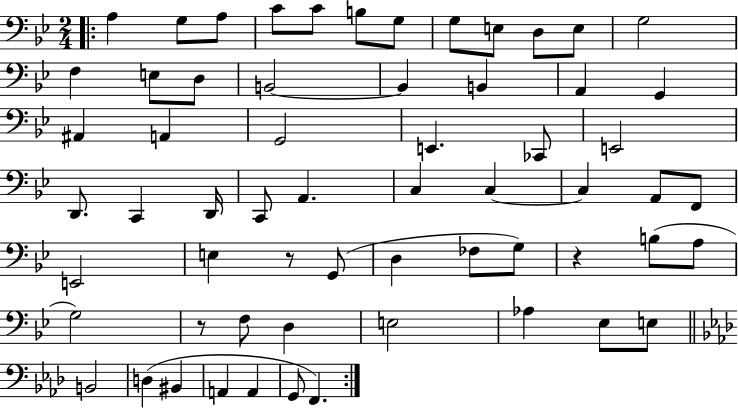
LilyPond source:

{
  \clef bass
  \numericTimeSignature
  \time 2/4
  \key bes \major
  \repeat volta 2 { \bar ".|:" a4 g8 a8 | c'8 c'8 b8 g8 | g8 e8 d8 e8 | g2 | \break f4 e8 d8 | b,2~ | b,4 b,4 | a,4 g,4 | \break ais,4 a,4 | g,2 | e,4. ces,8 | e,2 | \break d,8. c,4 d,16 | c,8 a,4. | c4 c4~ | c4 a,8 f,8 | \break e,2 | e4 r8 g,8( | d4 fes8 g8) | r4 b8( a8 | \break g2) | r8 f8 d4 | e2 | aes4 ees8 e8 | \break \bar "||" \break \key aes \major b,2 | d4( bis,4 | a,4 a,4 | g,8 f,4.) | \break }
}